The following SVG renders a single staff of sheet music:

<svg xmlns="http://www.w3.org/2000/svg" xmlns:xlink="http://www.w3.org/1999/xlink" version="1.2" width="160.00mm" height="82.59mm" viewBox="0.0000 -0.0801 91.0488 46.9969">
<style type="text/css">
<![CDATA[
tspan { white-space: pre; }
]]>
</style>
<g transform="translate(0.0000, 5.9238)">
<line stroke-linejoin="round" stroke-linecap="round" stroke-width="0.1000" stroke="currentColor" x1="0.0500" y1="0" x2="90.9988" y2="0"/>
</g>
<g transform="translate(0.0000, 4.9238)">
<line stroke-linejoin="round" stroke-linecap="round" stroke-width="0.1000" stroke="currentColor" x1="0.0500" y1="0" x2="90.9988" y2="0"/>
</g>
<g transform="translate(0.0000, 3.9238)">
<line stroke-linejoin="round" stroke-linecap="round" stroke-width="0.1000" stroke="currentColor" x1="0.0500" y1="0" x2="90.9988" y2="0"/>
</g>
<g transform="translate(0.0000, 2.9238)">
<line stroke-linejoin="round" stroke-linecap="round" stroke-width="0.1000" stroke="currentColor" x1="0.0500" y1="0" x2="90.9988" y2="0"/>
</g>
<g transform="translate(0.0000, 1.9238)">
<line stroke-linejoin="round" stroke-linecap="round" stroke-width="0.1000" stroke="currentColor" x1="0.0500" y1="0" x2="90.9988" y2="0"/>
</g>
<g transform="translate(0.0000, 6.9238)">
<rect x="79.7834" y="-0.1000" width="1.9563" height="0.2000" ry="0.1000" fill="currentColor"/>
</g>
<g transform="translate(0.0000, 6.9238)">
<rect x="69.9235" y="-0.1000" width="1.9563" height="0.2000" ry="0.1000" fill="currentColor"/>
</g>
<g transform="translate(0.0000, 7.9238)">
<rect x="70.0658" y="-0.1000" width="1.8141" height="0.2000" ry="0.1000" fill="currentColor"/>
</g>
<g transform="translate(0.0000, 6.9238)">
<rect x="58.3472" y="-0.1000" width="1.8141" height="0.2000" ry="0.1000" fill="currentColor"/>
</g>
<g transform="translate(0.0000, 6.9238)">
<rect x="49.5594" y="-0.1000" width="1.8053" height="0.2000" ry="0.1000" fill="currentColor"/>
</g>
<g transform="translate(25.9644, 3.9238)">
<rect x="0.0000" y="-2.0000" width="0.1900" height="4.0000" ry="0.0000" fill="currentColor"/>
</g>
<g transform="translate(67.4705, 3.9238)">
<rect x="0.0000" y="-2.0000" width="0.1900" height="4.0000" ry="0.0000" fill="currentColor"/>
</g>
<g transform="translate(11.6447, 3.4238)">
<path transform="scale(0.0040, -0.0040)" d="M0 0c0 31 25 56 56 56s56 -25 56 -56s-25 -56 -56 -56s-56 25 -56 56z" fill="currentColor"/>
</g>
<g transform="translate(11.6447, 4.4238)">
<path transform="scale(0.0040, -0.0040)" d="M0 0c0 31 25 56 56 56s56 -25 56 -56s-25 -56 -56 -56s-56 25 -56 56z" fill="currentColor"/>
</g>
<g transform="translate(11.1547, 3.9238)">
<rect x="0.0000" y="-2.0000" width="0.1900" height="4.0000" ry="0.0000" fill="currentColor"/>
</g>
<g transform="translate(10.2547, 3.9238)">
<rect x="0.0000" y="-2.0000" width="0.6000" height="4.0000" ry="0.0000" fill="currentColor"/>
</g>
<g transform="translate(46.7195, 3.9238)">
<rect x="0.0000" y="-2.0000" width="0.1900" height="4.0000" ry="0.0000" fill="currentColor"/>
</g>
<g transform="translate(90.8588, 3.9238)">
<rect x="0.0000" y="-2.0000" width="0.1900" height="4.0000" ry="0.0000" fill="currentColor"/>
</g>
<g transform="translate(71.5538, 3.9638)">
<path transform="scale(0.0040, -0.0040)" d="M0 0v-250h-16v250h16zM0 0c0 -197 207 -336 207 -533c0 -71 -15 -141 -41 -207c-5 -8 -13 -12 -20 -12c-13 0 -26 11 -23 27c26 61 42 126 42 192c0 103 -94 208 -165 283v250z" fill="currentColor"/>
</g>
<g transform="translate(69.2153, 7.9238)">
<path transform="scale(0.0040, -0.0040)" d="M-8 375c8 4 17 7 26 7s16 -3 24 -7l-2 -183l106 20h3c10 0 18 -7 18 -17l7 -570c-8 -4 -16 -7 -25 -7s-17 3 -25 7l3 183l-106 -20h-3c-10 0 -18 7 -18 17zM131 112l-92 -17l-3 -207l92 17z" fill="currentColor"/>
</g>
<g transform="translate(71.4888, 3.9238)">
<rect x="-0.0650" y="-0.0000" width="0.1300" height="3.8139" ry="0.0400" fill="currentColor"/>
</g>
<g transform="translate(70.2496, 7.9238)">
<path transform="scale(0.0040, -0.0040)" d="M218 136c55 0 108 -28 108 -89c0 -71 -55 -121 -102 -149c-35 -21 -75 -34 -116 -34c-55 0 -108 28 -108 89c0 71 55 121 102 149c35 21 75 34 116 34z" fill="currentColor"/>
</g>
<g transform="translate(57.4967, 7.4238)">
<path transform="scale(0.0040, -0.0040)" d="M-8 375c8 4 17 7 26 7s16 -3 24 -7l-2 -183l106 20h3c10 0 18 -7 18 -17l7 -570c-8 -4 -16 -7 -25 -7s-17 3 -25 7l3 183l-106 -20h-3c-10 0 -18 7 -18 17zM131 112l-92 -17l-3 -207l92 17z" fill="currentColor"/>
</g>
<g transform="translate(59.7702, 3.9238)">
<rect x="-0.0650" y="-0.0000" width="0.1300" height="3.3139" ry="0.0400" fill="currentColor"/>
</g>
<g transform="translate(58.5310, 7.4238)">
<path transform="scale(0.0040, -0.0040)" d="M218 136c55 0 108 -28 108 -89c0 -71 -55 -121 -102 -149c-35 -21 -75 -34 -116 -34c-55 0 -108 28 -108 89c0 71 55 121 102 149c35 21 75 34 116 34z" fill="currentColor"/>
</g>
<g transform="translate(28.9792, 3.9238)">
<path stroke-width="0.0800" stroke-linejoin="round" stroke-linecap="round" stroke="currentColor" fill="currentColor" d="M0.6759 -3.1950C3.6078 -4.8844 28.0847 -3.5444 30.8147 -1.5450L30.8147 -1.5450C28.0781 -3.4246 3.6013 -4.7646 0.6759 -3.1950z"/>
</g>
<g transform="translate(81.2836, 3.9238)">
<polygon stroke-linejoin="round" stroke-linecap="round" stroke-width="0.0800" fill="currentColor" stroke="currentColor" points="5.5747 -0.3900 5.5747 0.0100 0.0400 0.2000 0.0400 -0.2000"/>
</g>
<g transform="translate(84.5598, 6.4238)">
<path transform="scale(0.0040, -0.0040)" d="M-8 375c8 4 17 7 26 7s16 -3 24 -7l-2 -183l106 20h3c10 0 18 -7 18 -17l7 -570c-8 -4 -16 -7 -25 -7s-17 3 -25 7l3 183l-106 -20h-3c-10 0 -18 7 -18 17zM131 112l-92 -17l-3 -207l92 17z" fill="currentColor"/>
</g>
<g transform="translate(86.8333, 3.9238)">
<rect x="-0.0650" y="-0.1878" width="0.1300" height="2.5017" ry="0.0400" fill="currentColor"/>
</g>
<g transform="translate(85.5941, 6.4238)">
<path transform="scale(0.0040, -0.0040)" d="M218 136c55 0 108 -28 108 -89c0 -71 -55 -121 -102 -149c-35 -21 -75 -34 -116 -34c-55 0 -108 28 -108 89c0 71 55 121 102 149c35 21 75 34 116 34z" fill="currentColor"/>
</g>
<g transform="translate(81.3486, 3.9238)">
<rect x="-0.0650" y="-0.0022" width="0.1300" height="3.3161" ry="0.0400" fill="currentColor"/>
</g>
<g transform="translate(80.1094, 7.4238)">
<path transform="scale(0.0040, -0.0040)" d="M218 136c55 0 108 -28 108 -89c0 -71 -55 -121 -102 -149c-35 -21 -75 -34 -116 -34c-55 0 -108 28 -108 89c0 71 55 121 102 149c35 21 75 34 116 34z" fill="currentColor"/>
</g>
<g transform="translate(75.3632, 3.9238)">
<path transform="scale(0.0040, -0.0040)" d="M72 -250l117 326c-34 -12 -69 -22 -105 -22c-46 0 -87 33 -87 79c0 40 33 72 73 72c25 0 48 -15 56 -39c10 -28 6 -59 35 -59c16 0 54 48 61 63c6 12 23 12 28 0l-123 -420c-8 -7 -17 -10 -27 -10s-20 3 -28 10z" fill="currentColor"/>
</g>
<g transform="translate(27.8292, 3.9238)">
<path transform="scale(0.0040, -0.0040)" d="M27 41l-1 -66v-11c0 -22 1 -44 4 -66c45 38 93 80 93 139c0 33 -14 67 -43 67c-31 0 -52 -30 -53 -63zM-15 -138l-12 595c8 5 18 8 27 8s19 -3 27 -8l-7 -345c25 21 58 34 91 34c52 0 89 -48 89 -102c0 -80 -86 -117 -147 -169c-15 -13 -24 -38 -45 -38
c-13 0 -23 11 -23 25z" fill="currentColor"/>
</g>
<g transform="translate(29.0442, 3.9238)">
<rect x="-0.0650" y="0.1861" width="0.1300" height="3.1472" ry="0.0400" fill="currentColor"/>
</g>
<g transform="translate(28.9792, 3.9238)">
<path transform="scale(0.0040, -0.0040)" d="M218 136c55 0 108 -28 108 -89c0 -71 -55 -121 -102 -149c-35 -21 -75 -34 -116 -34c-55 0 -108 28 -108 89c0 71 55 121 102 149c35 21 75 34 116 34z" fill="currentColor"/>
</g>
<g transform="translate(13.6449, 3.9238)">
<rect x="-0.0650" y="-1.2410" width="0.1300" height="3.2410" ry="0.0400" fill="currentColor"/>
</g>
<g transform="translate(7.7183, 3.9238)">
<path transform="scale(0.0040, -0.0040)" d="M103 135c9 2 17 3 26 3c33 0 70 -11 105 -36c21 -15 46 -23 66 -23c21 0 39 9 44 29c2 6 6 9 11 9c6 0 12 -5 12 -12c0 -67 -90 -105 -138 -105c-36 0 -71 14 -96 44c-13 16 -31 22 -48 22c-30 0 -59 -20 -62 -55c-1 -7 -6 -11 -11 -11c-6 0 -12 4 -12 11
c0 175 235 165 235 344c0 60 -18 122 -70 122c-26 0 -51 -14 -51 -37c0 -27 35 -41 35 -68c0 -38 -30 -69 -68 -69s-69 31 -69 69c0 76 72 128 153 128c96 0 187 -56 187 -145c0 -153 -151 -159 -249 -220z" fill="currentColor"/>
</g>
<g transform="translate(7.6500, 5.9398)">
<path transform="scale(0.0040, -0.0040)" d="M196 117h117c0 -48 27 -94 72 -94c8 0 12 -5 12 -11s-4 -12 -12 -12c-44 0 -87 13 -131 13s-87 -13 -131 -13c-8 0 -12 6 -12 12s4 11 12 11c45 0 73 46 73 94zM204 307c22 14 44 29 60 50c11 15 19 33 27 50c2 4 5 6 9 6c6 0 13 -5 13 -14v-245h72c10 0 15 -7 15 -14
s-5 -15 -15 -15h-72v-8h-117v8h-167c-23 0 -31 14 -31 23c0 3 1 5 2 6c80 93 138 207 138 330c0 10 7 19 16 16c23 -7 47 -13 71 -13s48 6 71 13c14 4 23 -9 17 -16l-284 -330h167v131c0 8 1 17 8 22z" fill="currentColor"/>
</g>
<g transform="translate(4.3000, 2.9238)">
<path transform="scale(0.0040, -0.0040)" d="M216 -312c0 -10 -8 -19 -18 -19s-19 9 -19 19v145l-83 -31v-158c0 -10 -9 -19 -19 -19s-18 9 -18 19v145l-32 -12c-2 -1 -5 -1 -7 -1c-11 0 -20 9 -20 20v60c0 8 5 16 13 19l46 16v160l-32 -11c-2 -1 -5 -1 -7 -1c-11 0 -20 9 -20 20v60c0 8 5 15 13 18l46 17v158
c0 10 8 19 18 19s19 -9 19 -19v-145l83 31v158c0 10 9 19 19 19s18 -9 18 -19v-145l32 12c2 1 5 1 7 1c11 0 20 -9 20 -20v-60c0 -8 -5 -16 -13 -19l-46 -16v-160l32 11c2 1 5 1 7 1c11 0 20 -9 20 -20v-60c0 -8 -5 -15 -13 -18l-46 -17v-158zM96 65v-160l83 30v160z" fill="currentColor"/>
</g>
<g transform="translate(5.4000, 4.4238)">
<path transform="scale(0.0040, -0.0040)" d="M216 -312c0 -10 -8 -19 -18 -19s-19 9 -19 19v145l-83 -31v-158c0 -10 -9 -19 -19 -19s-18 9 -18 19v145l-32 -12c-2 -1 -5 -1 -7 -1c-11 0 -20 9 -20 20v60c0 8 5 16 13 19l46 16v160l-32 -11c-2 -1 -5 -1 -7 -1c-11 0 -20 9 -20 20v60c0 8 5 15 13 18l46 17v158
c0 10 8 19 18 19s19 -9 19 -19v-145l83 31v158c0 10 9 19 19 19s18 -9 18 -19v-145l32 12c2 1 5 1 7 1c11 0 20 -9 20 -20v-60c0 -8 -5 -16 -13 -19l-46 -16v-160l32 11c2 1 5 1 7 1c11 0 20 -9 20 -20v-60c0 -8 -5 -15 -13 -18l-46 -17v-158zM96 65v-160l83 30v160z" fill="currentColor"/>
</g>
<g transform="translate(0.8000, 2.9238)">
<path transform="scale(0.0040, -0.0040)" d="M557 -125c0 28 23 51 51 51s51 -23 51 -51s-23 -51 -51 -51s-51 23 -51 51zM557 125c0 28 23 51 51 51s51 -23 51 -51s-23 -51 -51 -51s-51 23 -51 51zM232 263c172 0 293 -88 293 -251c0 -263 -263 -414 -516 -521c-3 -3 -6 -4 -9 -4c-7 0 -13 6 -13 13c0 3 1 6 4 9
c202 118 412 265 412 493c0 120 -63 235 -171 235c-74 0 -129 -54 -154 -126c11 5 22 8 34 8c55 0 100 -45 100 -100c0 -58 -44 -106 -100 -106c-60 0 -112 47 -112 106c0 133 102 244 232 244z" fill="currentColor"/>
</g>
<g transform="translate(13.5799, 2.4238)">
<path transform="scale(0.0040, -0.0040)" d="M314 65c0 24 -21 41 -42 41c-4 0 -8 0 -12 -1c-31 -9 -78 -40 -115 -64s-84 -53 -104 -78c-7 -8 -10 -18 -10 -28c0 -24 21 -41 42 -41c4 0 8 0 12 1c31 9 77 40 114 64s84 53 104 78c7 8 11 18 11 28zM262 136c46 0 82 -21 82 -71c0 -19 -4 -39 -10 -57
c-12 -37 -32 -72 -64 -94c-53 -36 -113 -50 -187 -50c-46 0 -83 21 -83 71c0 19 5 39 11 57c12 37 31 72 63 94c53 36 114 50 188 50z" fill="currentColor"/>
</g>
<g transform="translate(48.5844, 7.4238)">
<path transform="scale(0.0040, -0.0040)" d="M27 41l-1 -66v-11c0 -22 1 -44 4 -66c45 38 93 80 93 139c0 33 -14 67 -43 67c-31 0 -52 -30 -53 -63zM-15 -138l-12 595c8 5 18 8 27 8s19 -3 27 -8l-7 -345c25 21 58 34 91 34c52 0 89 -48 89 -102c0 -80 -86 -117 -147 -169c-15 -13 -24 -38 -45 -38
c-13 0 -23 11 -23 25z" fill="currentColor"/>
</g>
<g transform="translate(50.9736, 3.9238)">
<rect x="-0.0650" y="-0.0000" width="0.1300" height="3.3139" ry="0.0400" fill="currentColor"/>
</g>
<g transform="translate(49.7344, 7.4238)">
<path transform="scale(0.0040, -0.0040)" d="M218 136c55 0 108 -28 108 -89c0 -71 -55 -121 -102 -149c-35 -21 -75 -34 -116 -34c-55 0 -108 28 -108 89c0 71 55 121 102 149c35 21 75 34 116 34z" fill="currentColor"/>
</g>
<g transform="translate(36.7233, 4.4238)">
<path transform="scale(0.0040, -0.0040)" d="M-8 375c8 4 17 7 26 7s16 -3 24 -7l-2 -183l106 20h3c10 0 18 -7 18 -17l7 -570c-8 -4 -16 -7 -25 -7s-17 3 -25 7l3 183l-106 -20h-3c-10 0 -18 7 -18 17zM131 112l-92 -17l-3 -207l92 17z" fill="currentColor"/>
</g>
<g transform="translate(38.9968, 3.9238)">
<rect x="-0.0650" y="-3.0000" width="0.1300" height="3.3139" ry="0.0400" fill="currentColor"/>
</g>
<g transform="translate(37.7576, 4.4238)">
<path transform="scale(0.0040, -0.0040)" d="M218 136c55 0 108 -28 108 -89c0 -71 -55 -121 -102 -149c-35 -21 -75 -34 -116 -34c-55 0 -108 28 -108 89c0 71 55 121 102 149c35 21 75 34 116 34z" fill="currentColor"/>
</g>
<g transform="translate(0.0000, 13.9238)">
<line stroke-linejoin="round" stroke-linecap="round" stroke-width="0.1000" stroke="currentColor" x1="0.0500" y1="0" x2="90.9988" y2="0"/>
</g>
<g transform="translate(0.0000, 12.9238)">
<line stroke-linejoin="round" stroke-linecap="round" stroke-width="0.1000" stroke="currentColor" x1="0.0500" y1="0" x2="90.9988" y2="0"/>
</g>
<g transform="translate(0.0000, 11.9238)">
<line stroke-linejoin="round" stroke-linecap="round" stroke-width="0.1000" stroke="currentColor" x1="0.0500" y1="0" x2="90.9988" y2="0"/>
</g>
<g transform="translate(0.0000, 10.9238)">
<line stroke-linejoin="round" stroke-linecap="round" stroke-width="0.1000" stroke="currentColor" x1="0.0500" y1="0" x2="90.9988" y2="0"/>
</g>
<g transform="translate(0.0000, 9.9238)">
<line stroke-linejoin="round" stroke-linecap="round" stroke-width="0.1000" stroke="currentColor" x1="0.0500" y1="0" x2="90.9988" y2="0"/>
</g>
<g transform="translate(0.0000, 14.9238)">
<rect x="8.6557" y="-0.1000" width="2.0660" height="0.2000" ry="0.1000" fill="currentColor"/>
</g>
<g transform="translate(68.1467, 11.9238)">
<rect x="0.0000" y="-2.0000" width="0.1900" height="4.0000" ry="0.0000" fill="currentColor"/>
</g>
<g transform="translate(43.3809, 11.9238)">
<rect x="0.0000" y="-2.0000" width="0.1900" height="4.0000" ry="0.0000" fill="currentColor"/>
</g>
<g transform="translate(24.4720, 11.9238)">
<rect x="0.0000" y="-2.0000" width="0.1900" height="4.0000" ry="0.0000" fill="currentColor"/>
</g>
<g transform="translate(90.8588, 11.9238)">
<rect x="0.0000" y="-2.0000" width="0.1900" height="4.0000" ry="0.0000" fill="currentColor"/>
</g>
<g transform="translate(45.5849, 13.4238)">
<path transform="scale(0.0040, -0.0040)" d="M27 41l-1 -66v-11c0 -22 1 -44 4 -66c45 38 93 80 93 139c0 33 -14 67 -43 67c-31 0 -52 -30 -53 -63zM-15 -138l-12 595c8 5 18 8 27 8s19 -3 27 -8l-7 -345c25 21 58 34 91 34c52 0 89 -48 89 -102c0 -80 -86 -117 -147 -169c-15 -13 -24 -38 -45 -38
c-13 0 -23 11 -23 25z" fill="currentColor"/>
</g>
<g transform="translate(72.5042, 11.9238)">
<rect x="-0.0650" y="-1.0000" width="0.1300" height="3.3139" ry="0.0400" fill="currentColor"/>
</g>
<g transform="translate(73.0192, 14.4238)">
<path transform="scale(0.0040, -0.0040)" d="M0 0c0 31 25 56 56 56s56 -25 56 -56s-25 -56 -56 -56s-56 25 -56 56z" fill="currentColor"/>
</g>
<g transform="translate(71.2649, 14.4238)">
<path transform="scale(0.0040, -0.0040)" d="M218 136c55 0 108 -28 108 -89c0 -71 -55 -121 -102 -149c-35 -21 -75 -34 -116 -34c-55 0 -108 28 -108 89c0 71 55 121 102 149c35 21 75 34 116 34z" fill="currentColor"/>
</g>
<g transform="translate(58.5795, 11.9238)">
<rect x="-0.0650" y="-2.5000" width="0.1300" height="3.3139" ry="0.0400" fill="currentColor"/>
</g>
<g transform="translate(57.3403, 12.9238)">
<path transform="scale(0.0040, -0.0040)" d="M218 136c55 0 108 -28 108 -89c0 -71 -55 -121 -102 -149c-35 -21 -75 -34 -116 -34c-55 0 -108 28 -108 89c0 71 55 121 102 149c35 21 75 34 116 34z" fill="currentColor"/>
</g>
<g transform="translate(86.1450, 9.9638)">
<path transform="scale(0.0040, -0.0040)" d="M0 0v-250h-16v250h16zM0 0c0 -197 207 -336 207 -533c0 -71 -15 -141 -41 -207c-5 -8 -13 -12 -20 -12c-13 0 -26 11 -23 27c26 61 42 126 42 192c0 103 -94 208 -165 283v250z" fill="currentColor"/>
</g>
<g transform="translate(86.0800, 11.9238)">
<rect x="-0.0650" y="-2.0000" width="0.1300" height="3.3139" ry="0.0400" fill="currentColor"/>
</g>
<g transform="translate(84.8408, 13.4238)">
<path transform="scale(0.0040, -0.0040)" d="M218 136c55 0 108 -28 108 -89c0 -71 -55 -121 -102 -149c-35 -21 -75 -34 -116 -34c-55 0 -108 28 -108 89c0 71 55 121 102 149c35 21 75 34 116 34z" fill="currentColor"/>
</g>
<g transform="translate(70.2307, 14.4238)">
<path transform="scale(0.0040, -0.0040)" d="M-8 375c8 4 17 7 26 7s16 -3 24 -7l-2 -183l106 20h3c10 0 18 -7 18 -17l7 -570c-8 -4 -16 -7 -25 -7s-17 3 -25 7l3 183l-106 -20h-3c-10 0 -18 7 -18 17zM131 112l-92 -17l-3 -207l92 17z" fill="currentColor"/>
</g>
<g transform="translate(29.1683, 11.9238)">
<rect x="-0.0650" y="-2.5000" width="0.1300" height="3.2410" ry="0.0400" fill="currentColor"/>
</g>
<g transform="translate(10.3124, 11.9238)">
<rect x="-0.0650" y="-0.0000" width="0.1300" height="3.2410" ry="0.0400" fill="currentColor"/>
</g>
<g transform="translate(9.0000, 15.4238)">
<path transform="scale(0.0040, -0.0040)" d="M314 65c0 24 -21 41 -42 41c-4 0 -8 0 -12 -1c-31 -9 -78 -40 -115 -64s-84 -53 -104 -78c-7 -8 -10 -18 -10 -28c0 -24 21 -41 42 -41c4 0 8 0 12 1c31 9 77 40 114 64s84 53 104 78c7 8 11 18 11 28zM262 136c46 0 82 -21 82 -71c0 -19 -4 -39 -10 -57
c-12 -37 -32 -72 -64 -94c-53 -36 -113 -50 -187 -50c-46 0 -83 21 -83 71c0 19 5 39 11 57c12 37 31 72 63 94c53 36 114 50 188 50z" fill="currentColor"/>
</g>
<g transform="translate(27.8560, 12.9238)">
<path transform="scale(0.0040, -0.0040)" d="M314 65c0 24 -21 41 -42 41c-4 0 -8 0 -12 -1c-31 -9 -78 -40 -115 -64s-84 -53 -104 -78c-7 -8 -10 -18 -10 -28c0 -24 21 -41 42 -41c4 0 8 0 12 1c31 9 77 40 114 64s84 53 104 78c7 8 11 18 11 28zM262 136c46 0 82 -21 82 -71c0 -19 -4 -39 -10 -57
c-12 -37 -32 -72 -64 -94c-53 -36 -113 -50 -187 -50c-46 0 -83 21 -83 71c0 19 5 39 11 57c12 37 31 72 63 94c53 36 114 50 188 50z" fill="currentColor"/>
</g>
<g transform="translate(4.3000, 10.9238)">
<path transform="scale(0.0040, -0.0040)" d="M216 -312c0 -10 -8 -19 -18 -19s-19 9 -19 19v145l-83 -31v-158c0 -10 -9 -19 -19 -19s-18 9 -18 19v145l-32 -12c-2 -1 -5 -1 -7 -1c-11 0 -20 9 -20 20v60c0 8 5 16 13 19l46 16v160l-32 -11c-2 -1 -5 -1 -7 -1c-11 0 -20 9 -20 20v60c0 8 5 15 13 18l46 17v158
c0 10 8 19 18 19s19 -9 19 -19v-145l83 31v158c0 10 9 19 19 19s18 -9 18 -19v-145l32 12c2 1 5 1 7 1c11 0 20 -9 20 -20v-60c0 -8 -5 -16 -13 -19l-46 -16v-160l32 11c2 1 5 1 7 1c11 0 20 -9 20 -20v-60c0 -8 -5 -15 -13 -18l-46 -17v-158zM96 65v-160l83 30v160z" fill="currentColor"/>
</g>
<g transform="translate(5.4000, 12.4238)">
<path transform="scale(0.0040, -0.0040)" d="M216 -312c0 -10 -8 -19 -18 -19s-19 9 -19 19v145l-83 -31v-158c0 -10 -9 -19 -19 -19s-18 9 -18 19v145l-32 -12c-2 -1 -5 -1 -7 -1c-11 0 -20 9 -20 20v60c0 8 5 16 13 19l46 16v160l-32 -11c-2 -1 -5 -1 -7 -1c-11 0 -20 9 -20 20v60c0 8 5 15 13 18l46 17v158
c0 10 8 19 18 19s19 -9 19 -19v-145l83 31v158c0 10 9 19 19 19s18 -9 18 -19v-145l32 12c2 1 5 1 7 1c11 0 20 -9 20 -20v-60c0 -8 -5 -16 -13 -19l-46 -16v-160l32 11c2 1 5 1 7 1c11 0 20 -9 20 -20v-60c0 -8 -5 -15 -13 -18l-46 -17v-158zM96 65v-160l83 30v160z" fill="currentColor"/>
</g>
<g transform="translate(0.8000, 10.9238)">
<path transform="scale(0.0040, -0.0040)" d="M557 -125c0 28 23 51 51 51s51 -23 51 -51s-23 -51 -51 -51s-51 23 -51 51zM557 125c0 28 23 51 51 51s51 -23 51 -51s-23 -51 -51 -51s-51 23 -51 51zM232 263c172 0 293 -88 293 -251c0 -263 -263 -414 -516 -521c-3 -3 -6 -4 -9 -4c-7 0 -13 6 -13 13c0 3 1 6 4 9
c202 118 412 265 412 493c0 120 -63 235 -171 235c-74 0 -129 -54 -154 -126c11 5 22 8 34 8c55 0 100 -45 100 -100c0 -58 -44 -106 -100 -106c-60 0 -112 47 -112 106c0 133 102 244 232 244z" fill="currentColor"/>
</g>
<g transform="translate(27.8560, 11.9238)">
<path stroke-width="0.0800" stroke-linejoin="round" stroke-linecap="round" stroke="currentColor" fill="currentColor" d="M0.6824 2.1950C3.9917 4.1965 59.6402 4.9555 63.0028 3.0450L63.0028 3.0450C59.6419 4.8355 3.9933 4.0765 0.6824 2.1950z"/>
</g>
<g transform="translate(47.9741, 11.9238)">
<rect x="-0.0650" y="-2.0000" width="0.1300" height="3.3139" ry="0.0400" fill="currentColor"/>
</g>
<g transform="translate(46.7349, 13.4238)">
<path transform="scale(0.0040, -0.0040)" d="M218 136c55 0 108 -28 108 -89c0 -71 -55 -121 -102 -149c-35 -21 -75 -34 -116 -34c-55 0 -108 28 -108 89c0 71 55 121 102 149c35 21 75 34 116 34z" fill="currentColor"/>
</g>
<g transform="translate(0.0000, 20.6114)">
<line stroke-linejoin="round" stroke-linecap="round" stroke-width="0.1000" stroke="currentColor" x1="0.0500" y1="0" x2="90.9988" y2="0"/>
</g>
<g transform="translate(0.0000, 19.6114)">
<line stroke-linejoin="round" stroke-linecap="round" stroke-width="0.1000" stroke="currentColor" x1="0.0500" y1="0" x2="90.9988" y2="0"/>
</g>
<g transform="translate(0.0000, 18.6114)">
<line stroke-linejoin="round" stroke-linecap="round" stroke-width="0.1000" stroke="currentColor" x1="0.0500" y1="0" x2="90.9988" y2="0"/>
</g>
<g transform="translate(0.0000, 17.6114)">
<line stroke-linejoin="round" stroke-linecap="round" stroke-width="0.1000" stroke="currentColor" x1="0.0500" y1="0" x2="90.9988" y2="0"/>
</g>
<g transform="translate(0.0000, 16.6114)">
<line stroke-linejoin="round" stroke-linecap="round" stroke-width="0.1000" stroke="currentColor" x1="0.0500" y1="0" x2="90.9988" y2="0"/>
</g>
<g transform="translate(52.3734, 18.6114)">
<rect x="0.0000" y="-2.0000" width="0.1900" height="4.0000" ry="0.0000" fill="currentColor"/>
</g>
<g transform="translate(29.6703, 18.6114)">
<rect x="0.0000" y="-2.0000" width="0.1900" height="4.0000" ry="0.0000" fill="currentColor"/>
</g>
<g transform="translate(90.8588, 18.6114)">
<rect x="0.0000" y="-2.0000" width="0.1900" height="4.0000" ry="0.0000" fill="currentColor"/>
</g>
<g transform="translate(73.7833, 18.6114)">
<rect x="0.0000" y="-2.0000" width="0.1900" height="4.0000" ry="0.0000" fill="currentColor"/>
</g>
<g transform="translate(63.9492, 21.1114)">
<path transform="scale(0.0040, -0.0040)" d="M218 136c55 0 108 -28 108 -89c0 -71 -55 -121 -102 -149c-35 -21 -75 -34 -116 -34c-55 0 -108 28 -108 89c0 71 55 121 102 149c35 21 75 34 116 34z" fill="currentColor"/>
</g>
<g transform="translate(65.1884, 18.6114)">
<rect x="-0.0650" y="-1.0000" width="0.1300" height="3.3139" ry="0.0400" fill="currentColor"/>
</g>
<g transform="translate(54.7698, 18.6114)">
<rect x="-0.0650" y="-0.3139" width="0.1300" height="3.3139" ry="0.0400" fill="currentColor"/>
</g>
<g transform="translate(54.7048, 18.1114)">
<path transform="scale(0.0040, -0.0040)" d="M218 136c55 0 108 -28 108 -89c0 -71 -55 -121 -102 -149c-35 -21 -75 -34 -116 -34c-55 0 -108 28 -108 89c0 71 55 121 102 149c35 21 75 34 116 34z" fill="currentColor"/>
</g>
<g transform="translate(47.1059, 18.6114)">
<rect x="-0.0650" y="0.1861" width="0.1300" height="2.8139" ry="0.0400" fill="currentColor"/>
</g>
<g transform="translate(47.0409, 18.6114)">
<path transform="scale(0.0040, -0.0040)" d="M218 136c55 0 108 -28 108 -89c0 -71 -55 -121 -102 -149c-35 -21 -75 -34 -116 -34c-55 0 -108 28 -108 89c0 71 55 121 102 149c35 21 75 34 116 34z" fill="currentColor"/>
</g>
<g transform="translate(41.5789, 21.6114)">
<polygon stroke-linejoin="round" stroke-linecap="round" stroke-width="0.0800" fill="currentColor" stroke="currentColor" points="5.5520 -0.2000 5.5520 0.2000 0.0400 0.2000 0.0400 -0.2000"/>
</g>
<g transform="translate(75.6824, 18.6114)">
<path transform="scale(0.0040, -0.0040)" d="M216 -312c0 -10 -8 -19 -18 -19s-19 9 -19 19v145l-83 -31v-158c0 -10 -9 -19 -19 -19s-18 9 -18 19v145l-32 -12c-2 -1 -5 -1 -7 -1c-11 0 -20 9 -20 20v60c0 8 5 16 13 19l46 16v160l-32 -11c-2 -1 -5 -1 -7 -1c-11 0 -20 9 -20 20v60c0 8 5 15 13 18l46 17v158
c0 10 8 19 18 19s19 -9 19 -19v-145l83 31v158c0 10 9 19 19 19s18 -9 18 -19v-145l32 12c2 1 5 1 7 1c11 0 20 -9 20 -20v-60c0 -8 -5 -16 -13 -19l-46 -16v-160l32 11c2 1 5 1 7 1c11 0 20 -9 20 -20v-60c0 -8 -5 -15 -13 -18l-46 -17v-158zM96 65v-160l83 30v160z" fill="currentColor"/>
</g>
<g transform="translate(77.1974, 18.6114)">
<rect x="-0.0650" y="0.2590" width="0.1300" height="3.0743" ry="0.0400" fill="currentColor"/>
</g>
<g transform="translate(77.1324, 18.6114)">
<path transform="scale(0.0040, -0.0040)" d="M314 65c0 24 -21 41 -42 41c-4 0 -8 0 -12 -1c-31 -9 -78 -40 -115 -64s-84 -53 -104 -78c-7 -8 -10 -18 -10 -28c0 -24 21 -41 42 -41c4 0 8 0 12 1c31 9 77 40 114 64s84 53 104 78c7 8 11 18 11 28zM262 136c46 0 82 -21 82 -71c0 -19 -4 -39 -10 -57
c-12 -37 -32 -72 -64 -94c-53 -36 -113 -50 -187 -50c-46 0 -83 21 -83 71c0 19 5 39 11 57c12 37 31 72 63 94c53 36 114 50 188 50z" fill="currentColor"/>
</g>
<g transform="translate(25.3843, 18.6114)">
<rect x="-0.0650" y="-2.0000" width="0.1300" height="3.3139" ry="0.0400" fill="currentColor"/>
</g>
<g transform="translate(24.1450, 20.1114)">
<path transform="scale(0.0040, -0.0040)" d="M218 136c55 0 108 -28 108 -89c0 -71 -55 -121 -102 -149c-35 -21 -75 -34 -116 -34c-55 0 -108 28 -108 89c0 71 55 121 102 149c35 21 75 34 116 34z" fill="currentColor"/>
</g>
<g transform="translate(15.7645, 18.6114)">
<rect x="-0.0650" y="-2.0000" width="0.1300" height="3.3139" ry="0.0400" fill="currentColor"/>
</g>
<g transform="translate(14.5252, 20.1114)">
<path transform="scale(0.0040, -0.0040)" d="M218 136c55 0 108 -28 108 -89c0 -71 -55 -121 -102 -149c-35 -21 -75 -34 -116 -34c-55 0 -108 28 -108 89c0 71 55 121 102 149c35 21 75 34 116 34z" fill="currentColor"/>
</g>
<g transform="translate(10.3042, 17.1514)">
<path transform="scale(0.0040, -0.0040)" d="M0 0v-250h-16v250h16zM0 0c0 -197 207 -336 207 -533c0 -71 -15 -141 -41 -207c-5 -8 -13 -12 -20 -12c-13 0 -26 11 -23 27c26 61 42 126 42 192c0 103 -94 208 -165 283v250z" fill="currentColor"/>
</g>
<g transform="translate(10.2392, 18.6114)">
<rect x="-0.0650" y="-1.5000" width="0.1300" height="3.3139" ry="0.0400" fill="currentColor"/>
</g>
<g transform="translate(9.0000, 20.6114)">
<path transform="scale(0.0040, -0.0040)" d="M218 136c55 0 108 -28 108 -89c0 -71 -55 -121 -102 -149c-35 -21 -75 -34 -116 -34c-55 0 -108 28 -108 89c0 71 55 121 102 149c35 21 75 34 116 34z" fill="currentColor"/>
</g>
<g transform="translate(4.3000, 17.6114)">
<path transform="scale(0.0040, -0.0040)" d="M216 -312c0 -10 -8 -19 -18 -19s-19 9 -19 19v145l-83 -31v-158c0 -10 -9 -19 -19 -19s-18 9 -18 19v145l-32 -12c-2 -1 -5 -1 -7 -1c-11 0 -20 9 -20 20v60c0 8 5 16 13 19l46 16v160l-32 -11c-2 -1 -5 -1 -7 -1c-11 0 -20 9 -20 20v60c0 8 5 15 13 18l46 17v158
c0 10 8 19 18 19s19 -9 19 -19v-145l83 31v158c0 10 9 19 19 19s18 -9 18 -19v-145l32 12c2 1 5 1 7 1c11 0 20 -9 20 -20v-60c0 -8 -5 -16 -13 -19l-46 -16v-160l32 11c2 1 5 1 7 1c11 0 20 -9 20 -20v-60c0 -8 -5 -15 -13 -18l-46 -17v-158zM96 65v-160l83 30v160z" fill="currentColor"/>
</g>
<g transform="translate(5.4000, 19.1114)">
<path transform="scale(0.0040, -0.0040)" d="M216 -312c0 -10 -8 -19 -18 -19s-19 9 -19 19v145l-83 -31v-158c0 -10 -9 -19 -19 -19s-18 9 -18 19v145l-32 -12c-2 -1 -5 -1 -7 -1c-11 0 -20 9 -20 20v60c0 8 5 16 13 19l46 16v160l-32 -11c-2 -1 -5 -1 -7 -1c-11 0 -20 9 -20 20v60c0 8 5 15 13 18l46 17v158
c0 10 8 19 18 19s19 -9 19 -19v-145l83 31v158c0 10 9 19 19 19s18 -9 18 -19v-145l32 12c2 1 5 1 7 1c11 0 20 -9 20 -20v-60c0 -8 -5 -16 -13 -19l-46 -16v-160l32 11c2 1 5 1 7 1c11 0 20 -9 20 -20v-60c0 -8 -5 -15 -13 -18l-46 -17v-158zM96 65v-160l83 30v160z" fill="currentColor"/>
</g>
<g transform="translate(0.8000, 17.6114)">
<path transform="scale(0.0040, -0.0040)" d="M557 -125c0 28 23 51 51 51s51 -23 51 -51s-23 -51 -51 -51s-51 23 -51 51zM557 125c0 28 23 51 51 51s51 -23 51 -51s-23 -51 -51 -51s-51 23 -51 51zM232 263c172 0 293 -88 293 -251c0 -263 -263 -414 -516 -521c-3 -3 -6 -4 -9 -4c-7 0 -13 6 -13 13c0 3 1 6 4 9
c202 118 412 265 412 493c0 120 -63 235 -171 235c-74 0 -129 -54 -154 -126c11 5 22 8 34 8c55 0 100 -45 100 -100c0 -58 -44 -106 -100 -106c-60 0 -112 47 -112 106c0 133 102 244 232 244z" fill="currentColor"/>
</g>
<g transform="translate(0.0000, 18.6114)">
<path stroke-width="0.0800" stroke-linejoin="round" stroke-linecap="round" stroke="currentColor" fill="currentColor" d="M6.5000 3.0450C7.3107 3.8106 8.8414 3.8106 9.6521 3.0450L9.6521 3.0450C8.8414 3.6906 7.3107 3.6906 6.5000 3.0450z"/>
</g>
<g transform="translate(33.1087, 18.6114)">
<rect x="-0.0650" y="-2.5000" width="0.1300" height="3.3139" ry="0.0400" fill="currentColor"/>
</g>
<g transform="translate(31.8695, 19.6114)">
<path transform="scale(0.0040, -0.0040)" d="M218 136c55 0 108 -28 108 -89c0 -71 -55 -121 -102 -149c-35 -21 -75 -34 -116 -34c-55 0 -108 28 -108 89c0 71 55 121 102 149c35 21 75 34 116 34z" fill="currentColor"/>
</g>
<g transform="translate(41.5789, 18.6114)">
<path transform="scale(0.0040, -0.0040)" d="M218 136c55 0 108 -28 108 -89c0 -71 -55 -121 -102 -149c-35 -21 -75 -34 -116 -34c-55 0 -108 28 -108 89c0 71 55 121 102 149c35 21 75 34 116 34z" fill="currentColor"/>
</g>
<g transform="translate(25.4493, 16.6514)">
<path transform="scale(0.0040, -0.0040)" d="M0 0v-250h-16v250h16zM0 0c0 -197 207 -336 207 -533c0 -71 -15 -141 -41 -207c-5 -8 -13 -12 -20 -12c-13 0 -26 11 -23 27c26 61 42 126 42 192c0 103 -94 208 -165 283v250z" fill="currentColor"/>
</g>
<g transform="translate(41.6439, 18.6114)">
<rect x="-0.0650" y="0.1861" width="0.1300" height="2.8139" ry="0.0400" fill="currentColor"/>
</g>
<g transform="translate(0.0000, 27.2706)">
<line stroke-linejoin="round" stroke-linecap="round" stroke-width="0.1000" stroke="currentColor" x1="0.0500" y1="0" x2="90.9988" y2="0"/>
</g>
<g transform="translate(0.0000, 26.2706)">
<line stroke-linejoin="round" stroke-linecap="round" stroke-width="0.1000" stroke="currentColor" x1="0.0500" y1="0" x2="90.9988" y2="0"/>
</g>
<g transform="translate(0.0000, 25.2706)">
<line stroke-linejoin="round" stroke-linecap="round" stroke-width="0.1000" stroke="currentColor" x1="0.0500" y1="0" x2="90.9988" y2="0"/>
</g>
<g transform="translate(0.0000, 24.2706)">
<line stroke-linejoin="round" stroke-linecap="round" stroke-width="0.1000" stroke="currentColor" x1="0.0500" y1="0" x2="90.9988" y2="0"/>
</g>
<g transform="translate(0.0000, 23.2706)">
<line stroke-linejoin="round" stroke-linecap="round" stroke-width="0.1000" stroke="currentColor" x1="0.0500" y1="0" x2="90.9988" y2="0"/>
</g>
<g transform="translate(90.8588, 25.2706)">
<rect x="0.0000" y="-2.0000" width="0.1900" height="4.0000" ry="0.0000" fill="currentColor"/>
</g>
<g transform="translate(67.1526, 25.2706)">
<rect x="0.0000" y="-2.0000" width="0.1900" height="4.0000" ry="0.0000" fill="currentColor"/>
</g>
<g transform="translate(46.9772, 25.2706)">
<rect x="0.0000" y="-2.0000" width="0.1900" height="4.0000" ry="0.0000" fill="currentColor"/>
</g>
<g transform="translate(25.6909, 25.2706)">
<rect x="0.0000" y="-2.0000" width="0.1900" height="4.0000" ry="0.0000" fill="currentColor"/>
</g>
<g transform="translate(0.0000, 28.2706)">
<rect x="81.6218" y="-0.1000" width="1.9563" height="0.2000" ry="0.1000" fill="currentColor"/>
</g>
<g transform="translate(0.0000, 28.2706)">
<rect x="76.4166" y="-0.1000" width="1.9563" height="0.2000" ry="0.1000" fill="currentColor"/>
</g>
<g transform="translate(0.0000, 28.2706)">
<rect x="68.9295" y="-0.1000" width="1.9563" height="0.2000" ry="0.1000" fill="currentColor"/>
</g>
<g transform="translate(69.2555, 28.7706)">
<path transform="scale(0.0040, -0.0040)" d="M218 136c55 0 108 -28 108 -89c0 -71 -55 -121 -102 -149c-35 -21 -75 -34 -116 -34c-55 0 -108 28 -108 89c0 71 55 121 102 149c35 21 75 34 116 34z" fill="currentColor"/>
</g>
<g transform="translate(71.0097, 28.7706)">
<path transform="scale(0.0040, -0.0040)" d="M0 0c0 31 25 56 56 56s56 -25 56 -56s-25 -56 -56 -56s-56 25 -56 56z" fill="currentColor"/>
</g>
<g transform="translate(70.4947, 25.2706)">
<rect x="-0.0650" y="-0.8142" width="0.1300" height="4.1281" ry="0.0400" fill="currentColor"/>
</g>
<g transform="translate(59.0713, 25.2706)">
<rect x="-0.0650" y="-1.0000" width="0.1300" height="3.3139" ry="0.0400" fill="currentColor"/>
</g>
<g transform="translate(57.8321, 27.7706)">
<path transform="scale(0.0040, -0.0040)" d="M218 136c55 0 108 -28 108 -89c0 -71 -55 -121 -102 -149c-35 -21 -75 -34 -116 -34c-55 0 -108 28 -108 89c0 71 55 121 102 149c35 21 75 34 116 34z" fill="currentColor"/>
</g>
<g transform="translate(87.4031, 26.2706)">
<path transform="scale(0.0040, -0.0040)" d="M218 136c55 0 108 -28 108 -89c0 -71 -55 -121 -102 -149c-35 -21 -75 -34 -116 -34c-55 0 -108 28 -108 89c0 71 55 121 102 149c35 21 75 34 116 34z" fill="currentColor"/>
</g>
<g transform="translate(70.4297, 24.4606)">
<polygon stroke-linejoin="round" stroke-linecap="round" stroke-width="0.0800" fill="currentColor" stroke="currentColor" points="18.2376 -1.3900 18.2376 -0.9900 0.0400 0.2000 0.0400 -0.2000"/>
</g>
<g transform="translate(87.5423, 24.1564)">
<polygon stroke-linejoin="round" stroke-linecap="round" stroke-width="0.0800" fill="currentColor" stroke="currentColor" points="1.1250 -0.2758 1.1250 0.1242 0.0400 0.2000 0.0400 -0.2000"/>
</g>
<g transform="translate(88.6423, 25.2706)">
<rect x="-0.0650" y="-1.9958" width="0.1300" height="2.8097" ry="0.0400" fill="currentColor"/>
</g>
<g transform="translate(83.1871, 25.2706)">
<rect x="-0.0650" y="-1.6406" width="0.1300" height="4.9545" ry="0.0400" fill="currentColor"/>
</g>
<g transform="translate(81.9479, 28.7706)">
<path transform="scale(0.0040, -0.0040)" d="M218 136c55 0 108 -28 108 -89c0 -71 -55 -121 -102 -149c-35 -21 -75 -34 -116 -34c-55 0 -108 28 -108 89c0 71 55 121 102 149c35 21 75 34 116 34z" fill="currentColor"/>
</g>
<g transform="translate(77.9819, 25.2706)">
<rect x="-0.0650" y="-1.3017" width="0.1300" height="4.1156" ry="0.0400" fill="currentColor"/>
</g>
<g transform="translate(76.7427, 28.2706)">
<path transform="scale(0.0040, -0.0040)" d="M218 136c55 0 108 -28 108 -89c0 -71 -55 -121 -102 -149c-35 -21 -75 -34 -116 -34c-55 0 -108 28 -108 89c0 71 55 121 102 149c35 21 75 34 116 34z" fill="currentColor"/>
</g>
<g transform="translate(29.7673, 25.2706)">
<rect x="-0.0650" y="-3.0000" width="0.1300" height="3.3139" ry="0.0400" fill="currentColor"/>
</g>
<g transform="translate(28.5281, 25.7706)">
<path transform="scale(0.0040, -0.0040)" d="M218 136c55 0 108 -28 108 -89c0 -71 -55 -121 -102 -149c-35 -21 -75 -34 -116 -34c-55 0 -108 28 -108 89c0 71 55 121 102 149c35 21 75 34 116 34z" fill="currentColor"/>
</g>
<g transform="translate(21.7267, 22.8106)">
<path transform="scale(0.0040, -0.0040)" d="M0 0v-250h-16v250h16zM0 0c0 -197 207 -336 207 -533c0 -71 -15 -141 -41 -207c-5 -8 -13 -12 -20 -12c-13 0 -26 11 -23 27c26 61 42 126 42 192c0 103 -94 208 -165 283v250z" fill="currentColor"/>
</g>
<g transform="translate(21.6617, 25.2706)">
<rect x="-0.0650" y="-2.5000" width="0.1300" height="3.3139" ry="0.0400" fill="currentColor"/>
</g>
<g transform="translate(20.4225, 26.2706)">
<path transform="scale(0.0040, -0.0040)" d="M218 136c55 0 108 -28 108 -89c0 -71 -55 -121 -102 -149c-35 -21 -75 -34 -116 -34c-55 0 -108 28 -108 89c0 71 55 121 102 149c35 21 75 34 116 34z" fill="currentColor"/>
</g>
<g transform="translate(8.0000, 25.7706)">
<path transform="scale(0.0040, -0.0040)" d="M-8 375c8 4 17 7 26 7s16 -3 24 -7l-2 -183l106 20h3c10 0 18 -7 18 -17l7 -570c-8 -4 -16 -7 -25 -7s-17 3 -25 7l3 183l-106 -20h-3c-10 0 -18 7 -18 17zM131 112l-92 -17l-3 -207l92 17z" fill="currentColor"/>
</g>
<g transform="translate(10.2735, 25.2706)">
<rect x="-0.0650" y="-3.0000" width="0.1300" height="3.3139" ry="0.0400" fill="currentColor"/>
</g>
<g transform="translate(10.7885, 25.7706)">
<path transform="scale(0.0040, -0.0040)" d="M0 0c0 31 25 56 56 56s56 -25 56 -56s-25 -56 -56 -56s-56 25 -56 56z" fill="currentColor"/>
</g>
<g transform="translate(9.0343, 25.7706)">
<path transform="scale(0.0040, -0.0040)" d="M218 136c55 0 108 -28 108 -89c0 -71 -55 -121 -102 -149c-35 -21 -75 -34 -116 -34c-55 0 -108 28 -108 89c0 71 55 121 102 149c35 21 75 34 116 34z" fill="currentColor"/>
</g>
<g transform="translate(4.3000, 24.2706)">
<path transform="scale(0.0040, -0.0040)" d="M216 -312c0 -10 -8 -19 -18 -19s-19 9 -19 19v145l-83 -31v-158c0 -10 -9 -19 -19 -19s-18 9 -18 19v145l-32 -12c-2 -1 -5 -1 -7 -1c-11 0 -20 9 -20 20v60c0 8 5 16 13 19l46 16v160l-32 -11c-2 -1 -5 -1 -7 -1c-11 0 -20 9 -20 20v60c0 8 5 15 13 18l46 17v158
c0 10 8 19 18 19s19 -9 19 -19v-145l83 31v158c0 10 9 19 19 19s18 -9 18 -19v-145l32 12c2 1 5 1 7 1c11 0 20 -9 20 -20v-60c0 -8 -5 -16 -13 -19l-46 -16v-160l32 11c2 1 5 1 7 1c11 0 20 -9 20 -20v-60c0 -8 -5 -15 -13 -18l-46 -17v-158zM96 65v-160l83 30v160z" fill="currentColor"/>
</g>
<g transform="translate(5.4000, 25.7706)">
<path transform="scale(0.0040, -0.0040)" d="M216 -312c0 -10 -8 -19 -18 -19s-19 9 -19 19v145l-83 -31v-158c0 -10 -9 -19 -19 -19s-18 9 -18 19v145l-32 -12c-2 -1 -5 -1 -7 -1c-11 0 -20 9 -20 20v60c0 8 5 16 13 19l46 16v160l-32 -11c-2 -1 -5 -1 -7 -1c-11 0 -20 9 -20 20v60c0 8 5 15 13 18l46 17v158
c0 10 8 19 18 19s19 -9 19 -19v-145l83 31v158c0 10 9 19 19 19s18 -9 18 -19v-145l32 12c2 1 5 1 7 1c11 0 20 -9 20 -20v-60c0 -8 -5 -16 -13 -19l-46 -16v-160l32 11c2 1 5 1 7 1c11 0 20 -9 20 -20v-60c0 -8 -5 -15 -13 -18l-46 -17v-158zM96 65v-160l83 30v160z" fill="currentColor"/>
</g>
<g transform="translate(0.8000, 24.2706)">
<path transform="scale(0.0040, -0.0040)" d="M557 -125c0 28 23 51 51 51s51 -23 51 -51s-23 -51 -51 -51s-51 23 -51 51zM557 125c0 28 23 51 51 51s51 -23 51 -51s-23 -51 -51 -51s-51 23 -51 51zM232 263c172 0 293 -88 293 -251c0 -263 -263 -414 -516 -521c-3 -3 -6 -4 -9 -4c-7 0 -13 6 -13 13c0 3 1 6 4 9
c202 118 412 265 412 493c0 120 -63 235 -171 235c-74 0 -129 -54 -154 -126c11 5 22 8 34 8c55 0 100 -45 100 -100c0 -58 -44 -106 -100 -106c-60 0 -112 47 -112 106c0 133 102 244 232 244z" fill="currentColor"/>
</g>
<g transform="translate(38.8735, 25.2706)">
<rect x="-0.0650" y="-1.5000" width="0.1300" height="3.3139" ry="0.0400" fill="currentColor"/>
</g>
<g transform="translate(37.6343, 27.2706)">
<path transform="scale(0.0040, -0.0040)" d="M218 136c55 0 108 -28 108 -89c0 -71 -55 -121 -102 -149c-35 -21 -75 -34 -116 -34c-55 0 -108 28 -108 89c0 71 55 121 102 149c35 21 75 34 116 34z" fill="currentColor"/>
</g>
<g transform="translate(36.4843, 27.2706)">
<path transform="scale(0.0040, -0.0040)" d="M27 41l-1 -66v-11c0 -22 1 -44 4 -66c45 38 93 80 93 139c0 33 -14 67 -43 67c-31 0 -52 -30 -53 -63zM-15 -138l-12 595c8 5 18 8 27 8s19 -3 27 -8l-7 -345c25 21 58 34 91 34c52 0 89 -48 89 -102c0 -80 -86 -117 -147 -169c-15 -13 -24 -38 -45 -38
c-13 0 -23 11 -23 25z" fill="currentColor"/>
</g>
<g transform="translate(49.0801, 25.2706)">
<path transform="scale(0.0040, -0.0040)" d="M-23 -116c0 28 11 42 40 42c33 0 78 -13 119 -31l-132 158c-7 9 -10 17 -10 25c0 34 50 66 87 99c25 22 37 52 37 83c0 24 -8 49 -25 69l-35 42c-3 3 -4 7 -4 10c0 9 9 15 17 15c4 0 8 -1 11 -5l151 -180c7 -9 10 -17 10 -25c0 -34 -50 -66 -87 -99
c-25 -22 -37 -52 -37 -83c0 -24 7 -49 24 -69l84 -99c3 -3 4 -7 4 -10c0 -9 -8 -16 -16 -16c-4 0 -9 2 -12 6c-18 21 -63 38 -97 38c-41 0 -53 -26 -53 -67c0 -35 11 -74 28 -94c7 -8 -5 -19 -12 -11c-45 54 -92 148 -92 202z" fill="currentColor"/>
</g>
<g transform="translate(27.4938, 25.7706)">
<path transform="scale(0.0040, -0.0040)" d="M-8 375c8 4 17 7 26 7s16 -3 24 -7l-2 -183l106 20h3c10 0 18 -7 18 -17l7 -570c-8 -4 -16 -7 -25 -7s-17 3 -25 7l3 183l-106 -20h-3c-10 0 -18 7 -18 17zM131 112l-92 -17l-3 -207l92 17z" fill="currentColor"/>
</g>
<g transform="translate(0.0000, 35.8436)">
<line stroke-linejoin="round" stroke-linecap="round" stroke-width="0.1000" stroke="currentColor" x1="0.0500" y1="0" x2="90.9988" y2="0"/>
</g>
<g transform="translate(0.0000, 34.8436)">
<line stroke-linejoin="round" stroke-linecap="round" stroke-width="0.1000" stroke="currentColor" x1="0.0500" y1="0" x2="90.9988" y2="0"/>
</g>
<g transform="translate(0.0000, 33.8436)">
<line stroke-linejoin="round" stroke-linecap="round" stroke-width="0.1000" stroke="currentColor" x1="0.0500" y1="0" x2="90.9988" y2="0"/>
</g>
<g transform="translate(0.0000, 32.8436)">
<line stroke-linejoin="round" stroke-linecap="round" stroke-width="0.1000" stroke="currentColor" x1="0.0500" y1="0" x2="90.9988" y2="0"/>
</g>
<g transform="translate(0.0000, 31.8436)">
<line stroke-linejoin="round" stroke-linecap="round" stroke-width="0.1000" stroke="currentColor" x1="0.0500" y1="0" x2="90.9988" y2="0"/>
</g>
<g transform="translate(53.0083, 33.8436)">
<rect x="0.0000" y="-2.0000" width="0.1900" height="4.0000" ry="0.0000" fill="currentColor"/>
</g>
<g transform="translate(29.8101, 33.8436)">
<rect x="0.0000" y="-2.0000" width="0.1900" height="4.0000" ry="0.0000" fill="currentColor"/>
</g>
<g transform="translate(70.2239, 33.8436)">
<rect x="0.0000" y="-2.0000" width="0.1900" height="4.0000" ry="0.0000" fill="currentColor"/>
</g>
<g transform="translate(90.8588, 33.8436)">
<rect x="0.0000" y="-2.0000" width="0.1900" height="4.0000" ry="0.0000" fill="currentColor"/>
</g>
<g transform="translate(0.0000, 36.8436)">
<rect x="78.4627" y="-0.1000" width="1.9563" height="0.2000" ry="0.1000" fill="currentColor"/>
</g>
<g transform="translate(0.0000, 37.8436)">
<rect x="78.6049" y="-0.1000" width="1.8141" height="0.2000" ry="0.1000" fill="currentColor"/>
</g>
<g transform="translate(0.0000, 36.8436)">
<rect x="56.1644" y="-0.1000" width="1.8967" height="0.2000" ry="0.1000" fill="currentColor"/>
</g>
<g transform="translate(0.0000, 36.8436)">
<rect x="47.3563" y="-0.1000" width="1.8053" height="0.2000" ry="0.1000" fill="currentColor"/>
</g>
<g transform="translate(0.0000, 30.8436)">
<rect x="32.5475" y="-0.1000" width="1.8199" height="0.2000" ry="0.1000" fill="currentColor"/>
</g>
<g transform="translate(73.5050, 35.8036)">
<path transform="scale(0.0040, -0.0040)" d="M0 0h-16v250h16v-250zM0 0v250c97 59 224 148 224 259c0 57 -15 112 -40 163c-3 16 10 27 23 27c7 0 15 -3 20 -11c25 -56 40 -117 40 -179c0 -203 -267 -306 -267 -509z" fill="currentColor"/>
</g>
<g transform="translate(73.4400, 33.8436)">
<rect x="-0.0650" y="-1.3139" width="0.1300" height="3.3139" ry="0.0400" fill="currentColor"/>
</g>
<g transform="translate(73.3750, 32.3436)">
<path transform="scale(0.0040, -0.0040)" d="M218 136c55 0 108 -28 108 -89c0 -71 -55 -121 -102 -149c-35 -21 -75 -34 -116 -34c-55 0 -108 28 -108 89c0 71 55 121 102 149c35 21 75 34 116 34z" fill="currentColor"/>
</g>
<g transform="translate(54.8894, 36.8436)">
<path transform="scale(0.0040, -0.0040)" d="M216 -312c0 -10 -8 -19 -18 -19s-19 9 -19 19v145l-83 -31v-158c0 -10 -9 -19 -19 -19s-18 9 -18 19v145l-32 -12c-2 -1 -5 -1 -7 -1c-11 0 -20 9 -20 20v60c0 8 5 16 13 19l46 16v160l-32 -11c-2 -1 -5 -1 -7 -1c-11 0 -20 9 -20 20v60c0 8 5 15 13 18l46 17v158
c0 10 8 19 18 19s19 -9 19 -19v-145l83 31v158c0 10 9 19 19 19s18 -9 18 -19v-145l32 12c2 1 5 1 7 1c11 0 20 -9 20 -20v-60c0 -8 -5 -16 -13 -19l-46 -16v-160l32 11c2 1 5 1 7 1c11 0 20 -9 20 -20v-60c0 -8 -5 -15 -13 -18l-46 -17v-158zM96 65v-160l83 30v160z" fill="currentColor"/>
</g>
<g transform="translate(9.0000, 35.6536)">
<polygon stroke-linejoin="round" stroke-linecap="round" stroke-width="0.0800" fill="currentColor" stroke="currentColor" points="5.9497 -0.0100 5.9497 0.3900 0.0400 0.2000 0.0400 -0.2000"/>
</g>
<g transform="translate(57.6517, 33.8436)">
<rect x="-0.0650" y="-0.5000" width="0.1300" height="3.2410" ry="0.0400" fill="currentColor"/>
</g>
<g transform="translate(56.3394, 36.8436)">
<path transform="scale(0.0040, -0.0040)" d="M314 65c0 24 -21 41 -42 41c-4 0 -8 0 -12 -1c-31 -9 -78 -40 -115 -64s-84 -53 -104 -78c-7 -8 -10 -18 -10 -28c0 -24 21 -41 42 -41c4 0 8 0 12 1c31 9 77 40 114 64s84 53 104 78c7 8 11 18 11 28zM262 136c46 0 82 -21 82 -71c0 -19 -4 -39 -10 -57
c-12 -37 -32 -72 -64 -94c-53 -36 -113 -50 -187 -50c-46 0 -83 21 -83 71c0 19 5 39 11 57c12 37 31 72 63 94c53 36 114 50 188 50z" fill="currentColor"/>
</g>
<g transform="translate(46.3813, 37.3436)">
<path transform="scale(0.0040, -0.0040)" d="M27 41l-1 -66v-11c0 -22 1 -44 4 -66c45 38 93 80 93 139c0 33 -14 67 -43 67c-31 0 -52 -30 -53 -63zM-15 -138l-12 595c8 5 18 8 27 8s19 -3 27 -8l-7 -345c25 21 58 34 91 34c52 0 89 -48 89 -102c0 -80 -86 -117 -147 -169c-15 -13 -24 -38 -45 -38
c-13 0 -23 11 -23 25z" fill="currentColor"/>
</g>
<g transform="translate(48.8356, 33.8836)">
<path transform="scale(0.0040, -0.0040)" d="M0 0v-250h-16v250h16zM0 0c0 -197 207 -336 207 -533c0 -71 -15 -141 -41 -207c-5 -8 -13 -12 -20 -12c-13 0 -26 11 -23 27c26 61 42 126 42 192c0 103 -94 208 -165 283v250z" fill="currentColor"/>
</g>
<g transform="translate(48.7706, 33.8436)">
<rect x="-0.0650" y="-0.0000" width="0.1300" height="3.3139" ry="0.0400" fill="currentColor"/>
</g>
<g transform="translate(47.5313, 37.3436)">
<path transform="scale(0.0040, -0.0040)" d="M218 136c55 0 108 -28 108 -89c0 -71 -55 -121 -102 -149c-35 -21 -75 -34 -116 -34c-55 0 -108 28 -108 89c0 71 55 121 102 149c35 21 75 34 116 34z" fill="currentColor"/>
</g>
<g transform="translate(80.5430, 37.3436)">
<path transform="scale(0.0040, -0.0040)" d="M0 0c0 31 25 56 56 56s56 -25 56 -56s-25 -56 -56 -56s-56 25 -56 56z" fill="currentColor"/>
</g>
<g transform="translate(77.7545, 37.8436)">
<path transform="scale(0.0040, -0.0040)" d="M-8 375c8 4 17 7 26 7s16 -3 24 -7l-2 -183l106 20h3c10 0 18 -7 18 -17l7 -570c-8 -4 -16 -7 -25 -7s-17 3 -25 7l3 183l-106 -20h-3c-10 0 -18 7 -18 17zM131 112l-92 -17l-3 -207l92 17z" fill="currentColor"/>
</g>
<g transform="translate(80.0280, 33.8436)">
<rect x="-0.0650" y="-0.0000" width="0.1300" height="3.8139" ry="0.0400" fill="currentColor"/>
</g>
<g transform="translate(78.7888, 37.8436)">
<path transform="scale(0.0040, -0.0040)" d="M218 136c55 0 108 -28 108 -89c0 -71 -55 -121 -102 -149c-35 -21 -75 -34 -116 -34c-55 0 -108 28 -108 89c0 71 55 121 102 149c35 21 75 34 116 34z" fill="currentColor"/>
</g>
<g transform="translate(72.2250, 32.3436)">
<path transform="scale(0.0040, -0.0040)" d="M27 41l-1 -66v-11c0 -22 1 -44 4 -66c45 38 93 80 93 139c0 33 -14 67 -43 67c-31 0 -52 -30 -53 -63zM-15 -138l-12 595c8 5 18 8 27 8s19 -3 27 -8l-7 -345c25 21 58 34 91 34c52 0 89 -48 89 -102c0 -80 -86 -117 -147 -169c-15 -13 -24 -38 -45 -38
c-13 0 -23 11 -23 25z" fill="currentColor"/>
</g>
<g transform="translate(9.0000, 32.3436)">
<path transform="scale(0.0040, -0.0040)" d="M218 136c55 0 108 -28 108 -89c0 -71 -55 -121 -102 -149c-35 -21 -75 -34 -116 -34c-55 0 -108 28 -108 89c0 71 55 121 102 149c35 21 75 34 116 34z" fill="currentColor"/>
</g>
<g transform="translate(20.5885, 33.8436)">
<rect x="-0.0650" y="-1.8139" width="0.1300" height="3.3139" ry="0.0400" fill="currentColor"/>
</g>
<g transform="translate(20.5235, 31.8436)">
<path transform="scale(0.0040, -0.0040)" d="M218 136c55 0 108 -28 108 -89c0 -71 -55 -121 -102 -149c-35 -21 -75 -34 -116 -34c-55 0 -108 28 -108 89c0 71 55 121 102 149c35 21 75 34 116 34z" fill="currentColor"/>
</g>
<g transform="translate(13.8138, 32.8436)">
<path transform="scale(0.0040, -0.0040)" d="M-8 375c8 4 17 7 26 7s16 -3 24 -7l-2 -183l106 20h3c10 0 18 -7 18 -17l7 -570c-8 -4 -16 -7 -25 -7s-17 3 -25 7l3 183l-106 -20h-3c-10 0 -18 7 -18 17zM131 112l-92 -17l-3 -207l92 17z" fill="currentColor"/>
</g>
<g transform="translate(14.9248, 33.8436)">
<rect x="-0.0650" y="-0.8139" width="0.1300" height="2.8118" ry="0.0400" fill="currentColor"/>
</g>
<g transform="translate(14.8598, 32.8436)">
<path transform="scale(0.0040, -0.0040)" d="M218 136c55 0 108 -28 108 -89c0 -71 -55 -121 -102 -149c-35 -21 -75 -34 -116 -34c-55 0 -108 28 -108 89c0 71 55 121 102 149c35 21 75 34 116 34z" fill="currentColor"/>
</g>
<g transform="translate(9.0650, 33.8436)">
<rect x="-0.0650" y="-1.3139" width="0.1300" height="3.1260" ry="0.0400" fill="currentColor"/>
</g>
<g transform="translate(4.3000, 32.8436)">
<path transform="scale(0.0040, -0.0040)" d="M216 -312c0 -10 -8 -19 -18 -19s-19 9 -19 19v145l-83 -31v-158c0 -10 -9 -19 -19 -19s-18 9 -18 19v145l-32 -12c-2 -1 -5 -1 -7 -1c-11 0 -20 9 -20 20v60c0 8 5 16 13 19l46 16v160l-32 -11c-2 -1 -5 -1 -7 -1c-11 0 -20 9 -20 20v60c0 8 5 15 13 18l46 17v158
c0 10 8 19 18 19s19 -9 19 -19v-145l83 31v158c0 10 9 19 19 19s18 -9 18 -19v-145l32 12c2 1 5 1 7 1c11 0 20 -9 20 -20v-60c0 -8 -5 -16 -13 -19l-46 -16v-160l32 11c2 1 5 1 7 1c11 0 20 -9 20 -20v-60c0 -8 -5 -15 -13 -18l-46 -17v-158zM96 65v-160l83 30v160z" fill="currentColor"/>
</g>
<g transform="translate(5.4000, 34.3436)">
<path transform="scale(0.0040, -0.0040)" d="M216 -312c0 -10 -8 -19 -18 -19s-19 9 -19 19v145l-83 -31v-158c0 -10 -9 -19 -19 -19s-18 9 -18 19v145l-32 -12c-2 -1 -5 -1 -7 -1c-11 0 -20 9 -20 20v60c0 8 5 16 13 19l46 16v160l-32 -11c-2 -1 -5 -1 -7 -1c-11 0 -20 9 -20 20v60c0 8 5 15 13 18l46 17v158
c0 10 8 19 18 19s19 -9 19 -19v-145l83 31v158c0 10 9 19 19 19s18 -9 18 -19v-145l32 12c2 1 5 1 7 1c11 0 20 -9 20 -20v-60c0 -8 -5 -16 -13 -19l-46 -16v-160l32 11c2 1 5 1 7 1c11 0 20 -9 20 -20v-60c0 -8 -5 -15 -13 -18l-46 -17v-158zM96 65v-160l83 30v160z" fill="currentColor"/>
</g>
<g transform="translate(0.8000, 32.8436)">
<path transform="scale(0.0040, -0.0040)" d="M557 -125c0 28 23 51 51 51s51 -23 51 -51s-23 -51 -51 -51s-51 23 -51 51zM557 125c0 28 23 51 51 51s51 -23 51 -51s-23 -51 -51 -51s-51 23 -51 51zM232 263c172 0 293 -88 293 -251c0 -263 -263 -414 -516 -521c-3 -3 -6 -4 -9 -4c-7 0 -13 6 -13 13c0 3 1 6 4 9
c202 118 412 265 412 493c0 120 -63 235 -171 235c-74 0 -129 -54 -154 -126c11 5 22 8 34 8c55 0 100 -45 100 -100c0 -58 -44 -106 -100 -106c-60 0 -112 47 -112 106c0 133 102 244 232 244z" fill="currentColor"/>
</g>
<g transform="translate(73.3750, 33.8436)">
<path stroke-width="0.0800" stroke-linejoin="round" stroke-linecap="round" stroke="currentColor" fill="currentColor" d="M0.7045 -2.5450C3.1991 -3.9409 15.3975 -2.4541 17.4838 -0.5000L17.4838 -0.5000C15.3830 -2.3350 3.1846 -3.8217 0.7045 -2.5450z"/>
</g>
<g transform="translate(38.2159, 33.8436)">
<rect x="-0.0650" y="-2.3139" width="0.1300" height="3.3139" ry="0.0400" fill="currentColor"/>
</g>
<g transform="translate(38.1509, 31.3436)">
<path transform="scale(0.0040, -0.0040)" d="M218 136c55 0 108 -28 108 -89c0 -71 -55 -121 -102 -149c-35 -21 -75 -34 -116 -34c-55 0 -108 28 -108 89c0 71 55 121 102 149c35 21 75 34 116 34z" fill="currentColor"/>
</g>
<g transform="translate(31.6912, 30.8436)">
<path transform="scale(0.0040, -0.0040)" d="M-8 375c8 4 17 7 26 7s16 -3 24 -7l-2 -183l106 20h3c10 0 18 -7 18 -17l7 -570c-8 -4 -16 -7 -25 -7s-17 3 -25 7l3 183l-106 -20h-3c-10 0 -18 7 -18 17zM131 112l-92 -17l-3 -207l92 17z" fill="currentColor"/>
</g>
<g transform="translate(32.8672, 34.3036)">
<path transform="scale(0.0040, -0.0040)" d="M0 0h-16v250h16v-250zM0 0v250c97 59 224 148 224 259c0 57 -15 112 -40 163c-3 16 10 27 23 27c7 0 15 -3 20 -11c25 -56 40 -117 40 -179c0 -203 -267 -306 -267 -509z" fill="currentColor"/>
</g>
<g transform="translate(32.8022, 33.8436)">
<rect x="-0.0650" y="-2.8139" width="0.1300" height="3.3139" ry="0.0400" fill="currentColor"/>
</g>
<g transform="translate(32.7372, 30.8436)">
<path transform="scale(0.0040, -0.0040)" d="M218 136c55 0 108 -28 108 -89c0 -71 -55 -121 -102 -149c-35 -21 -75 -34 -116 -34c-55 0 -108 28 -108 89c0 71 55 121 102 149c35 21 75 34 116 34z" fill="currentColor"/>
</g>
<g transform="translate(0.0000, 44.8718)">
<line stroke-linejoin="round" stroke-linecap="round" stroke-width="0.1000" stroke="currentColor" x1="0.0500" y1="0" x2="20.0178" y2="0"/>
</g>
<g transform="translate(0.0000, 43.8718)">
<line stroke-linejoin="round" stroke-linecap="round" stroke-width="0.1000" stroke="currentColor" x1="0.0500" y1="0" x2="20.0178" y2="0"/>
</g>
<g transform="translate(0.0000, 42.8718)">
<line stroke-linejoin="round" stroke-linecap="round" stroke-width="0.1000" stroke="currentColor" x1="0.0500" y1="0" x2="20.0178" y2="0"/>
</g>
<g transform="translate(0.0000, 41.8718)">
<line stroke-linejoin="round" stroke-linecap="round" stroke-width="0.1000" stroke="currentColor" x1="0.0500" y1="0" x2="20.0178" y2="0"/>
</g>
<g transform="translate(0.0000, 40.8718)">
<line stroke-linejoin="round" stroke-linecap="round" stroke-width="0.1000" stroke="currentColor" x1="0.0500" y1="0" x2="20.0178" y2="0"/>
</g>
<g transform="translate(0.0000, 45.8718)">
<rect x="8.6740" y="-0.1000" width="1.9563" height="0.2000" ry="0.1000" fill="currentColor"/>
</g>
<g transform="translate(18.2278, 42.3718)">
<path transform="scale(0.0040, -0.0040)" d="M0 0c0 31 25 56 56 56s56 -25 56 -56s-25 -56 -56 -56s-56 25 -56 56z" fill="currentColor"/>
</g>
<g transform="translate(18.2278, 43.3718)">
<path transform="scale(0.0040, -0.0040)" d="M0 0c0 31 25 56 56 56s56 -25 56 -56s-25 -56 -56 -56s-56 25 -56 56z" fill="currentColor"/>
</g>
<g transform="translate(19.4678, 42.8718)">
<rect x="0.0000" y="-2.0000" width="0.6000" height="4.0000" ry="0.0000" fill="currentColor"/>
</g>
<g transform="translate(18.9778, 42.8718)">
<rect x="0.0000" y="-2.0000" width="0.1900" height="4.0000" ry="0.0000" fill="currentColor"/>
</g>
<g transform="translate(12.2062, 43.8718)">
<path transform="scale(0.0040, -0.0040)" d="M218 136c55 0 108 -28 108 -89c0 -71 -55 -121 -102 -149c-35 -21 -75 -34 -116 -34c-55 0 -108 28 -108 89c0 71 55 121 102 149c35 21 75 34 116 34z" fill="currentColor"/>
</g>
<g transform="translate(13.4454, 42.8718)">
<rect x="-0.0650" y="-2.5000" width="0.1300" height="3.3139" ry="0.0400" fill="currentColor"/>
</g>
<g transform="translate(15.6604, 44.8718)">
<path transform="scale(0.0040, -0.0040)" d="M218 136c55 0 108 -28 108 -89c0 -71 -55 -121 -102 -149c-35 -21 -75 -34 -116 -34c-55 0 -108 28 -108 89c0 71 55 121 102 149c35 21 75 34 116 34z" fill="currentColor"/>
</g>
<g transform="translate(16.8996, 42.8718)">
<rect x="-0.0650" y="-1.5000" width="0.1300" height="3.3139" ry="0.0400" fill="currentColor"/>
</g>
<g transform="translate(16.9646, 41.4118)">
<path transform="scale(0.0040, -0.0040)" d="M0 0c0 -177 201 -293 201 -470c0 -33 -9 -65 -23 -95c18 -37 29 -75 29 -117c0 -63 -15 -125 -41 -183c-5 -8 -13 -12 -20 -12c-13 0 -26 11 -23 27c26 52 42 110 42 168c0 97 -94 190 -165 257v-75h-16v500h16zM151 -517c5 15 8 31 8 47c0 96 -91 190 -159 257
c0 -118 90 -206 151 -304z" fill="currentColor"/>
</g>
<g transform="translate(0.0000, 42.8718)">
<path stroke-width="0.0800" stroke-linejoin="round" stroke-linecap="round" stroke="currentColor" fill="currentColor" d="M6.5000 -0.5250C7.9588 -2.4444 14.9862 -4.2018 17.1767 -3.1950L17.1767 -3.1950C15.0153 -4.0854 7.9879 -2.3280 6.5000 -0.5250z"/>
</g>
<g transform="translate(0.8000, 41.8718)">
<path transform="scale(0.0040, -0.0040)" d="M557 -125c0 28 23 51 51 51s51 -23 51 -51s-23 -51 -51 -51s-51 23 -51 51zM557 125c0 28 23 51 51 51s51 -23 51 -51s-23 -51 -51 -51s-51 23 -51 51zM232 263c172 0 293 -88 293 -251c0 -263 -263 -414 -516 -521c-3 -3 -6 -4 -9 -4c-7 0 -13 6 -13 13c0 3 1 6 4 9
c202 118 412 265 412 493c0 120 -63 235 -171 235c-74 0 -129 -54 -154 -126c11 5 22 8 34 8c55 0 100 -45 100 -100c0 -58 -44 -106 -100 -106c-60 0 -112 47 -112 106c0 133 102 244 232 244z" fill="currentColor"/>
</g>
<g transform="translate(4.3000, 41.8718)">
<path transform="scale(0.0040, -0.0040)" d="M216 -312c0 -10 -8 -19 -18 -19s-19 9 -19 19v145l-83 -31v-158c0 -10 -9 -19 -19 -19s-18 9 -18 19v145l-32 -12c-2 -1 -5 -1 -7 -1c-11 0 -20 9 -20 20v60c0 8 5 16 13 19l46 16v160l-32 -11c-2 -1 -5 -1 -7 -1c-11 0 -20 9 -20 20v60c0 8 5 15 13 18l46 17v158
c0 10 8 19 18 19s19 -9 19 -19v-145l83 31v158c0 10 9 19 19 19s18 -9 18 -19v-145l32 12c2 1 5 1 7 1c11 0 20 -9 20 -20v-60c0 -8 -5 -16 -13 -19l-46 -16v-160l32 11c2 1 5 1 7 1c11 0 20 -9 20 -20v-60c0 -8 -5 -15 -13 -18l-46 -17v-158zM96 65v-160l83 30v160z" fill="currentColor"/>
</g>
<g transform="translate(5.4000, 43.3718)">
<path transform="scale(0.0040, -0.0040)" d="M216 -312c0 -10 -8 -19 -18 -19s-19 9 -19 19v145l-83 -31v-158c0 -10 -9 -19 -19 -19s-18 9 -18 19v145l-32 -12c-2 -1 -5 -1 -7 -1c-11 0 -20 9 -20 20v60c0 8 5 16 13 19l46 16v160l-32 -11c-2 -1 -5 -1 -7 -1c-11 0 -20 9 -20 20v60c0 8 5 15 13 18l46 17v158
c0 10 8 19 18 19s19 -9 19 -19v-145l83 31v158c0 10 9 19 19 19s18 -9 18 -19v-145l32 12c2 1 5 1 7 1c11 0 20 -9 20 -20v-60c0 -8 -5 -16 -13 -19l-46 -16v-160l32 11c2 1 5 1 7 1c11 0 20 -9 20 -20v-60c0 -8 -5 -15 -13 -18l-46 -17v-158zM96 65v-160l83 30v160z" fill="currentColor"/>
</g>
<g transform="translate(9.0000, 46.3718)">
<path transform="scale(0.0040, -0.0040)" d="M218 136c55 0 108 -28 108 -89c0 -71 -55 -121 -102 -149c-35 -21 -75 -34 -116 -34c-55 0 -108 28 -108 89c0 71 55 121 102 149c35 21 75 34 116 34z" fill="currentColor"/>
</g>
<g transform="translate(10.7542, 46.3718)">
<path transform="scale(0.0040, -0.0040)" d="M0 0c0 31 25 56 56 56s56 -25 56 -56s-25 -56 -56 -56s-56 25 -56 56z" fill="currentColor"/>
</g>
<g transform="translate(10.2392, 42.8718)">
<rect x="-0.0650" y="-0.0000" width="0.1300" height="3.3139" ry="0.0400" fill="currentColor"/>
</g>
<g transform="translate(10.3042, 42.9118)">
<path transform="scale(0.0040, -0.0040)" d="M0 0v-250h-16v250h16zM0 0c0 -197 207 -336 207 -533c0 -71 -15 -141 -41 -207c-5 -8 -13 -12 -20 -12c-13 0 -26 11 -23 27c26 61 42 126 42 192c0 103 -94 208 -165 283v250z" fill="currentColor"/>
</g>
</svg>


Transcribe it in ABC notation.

X:1
T:
M:2/4
L:1/8
K:D clef=bass
|: G,4 | (_D,2 =C,2 | _D,,2 =D,,2) | =C,, z D,, =F,, |
D,,4 | (B,,4 | _A,,2 B,,2 | =F,,3 A,, |
G,,) A,,2 A,, | B,,2 D, D, | E,2 F,,2 | ^D,4 |
=C,3 B,, | =C,2 _G,,2 | z2 F,,2 | D,,3/2 E,, D,, B,,/2 |
G, =F, A,2 | =C B,2 _D,, | ^E,,4 | (_G, =C,,3 |
D,,3/2 B,,2 G,,/2) :|